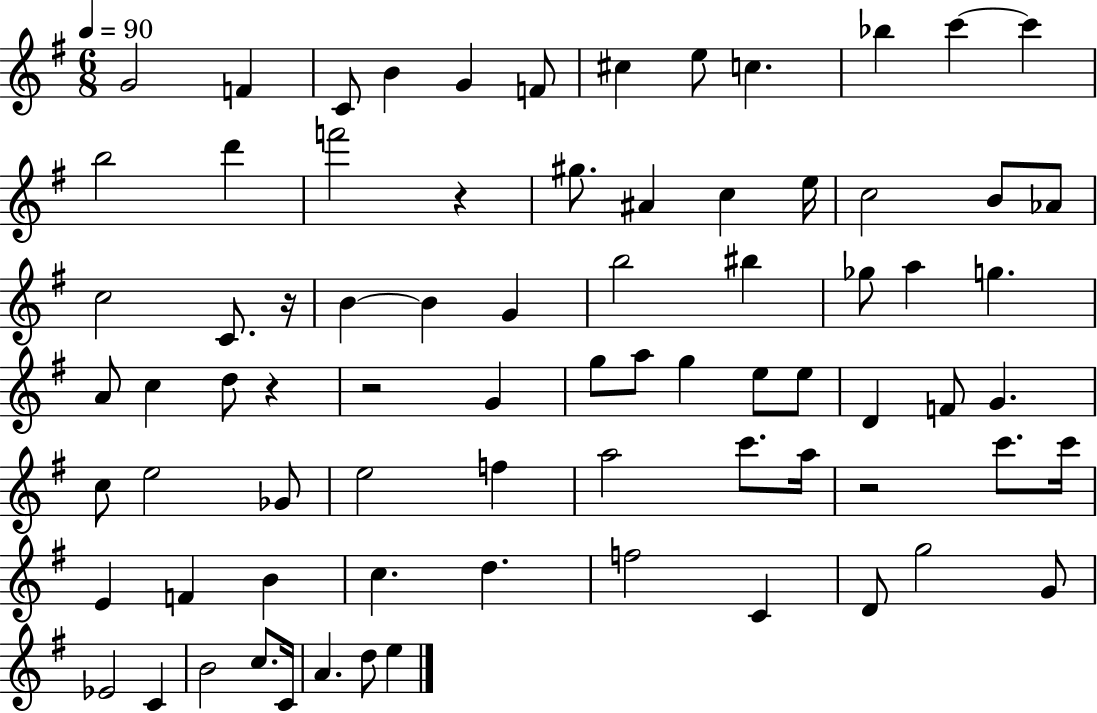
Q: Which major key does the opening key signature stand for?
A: G major